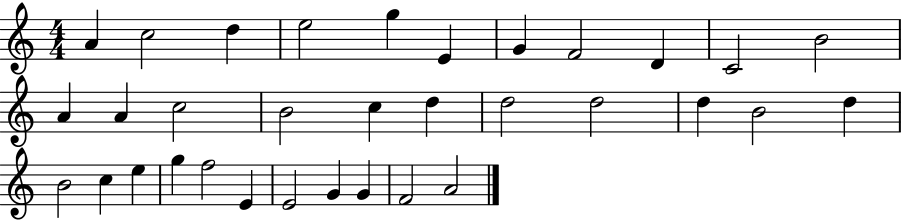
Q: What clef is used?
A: treble